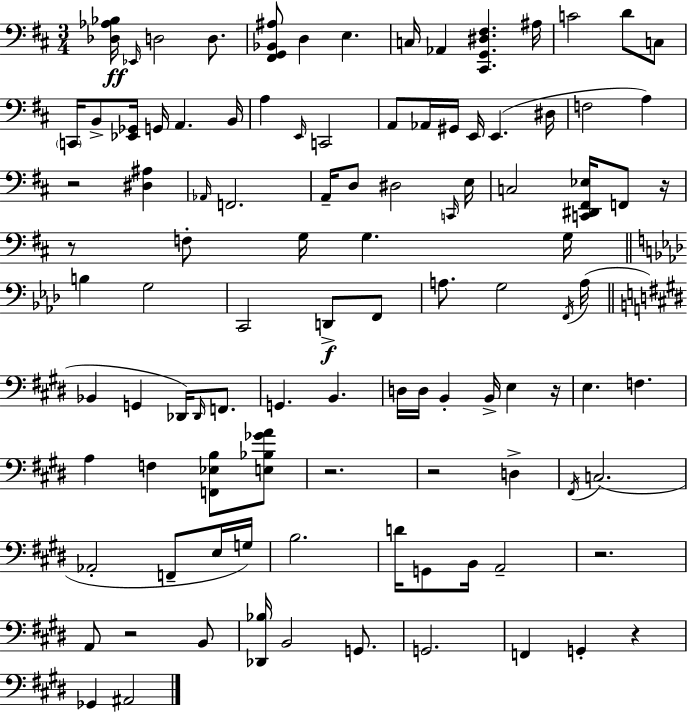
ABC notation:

X:1
T:
M:3/4
L:1/8
K:D clef=bass
!ff![_D,_A,_B,]/2 {_E,,/2} =D,4 =D,3/2 | [F,,G,,_B,,^A,] D,2 E,3 | =C,/2 _A,,2 [^C,,G,,^D,F,]3 ^A,/2 | =C4 D =C, |
=C,,/2 !accent!B,, [_E,,_G,,]/2 =G,,/2 A,,3 B,,/2 | A,2 {E,,/2} =C,,4 | A,, _A,,/2 ^G,,/2 E,,/2 (E,,3 ^D,/2 | =F,4 A,2) |
z4 [^D,^A,]2 | {_A,,/2} =F,,6 | !tenuto!A,,/2 D, ^D,4 {=C,,/2} E,/2 | =C,4 [=C,,^D,,F,,_E,]/2 =F,, z/2 |
z .=F, G,/2 G,3 G,/2 ||
K:Fm clef=bass
=B,2 G,4 | C,,4 !f!!accent!=D,, F,, | =A,3/2 G,4 {/F,,/2} (=A,/2 ||
K:E clef=bass
_B,,2 =G,,2 _D,,/2) {_D,,/2} =F,,3/2 | =G,,3 B,,3 | =D,/2 =D,/2 .B,,2 !accent!B,,/2 E,2 z/2 | E,3 =F,3 |
A,2 =F,2 [=F,,_E,B,] [=E,_B,_GA] | z6 | z4 !accent!=D,2 | {/F,,/2} (=C,6 |
._A,,4 !tenuto!=F,, E,/2 =G,/2) | B,6 | =D/2 =G,, B,,/2 !tenuto!A,,4 | z6 |
A,, z4 B,, | [_D,,_B,]/2 =B,,4 =G,,3/2 | =G,,6 | =F,,2 .=G,,2 z2 |
_G,,2 ^A,,4 |]